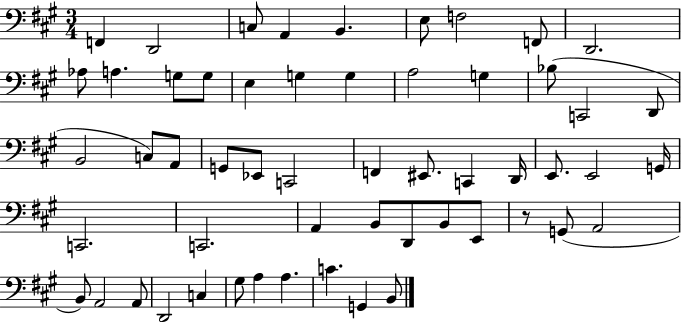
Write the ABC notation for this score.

X:1
T:
M:3/4
L:1/8
K:A clef=bass
=F,,2 D,,4 | =C, A,,2 B,,3 | E, =F,4 =F,, | D,,6 |
_A, =A,3 =G, =G, | E,2 =G,2 =G,2 | A,4 =G,2 | (_B, =C,,4 D,, |
B,,4 =C,) A,, | =G,, _E,, =C,,4 | =F,,2 ^E,,3/2 =C,,2 D,,/2 | E,,3/2 E,,4 =G,,/2 |
=C,,6 | =C,,6 | A,,2 B,, D,, B,, E,, | z (=G,, A,,4 |
B,,) A,,4 A,, | D,,4 =C,2 | G, A,2 A,3 | =C3 =G,,2 B,, |]